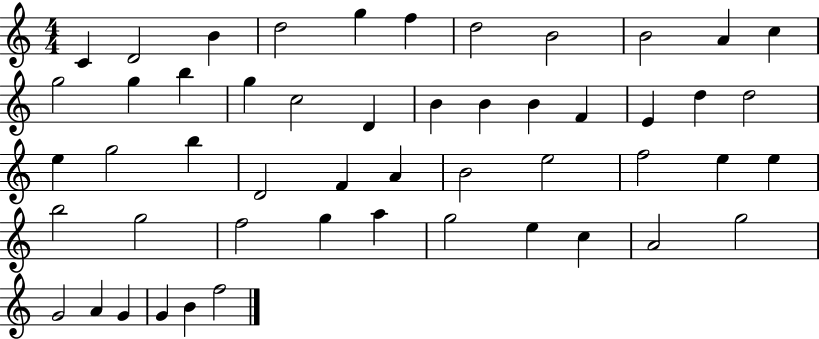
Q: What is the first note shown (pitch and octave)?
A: C4